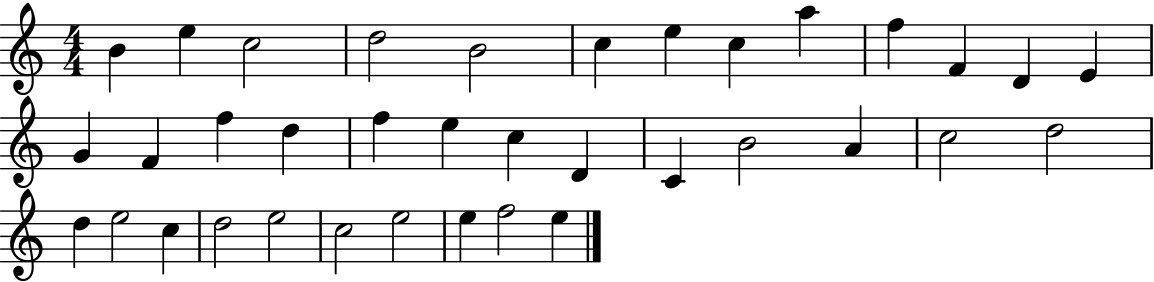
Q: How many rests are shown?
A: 0